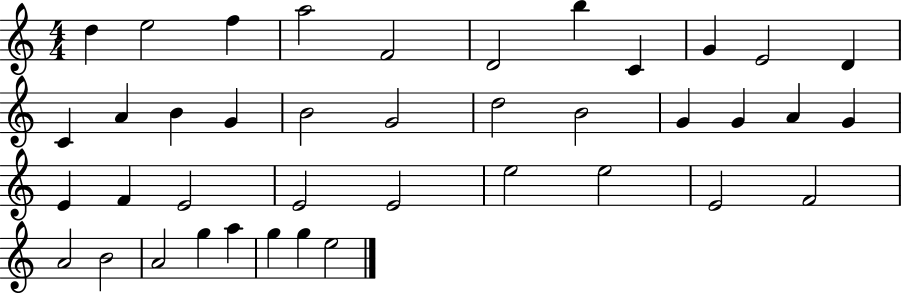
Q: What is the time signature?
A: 4/4